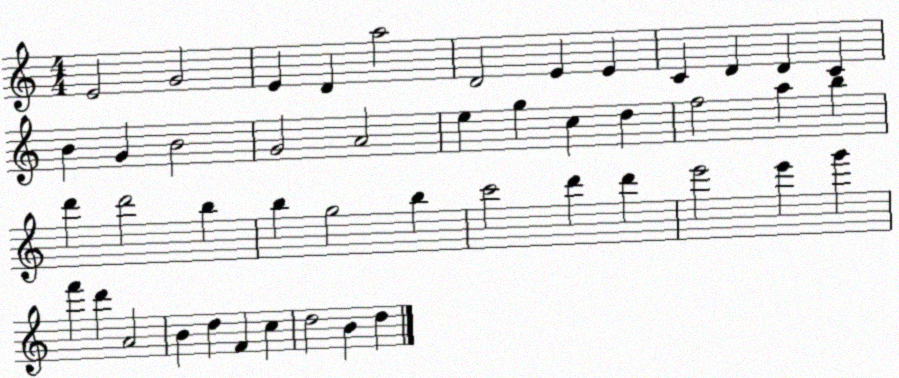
X:1
T:
M:4/4
L:1/8
K:C
E4 G4 | E2 D2 a4 | D4 E2 E2 | C2 D2 D2 C2 |
B2 G2 B4 | G4 A4 | e2 g2 c2 d2 | f4 a2 b2 |
d'2 d'4 b2 | b2 g4 b2 | c'4 d'2 d'2 | e'4 e'2 g'2 |
f'2 d'2 A4 | B2 d2 F2 c2 | d4 B2 d2 |]